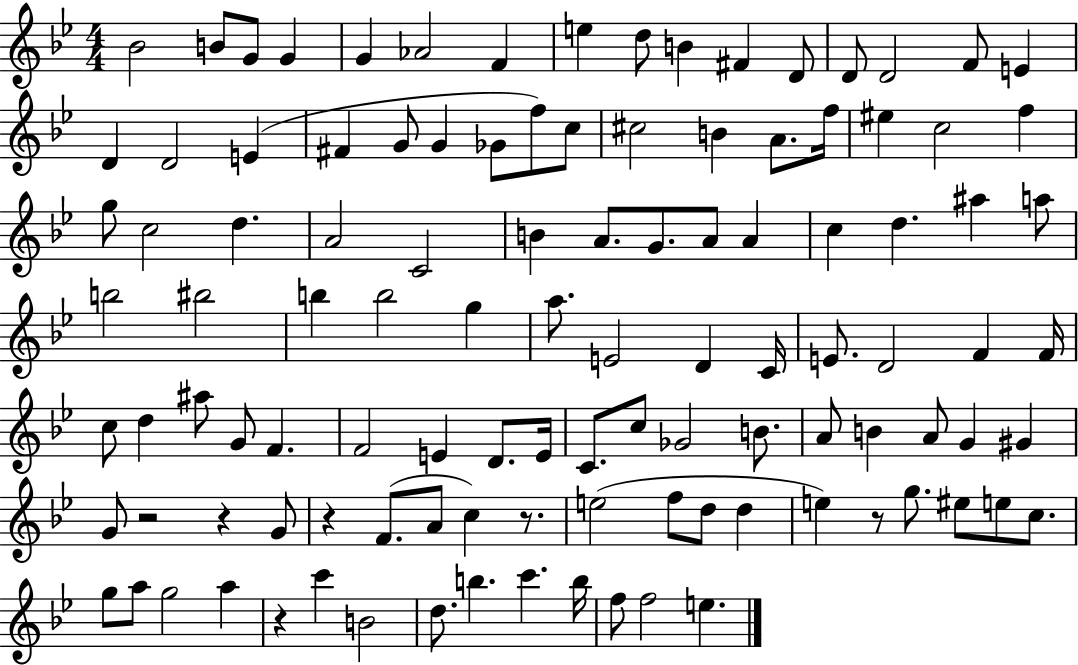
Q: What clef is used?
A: treble